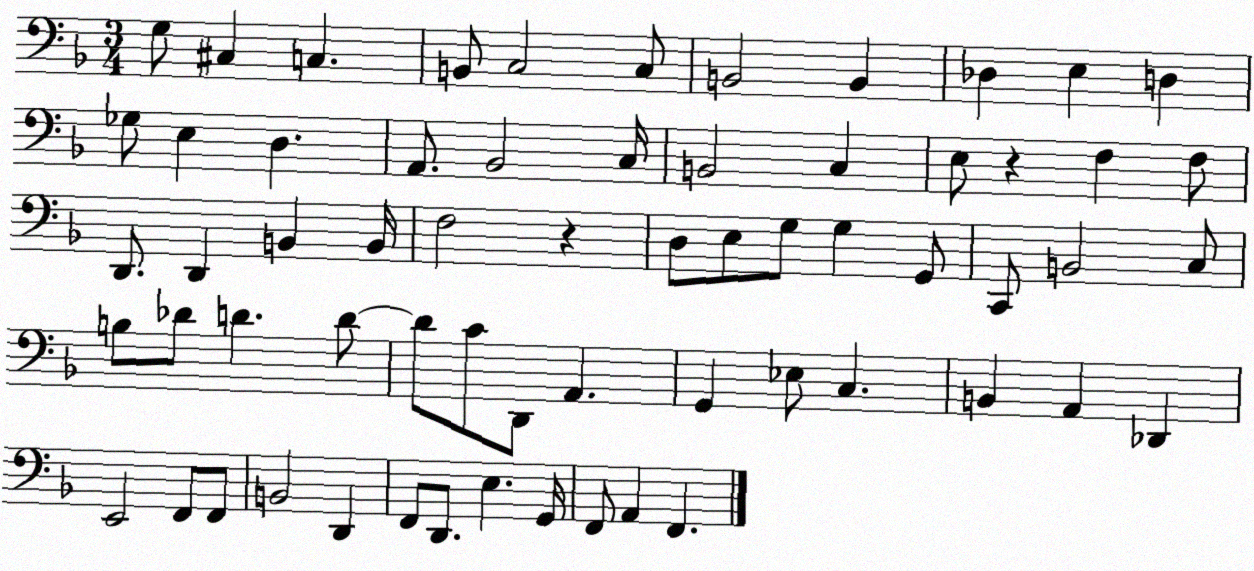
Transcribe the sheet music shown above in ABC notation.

X:1
T:
M:3/4
L:1/8
K:F clef=bass
G, ^C,2 =C,3 | =B,, C,4 C, | =B,,4 =B,,2 | _D,2 E,2 =D,2 |
_G, E,2 D,3 | A,,3/2 B,,4 C,/2 | =B,,4 C,2 | E, z2 F,2 F, |
D,,3/2 D,,2 =B,,2 =B,,/2 | F,4 z2 | D, E, G, G,2 G,, | C,, =B,,4 C, |
=B, _D =D3 =D- | D C D,, A,,3 | G,,2 _E, C,3 | =B,,2 A,,2 _D,,2 |
E,,4 F,, F,, | =B,,4 D,,2 | F,, D,,3/2 E,3 G,,/2 | F,, A,,2 F,,3 |]